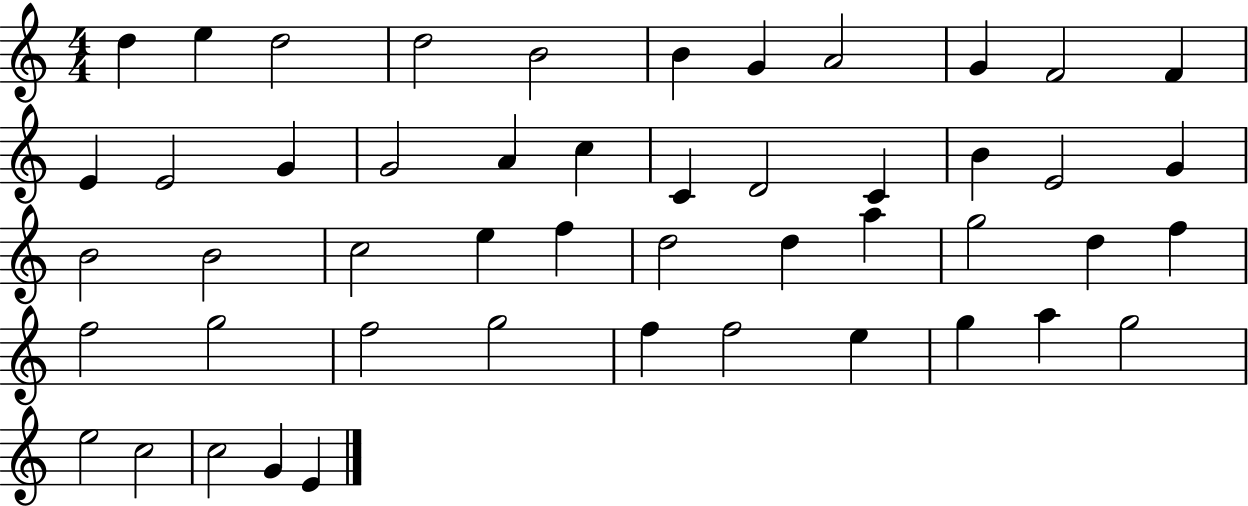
{
  \clef treble
  \numericTimeSignature
  \time 4/4
  \key c \major
  d''4 e''4 d''2 | d''2 b'2 | b'4 g'4 a'2 | g'4 f'2 f'4 | \break e'4 e'2 g'4 | g'2 a'4 c''4 | c'4 d'2 c'4 | b'4 e'2 g'4 | \break b'2 b'2 | c''2 e''4 f''4 | d''2 d''4 a''4 | g''2 d''4 f''4 | \break f''2 g''2 | f''2 g''2 | f''4 f''2 e''4 | g''4 a''4 g''2 | \break e''2 c''2 | c''2 g'4 e'4 | \bar "|."
}